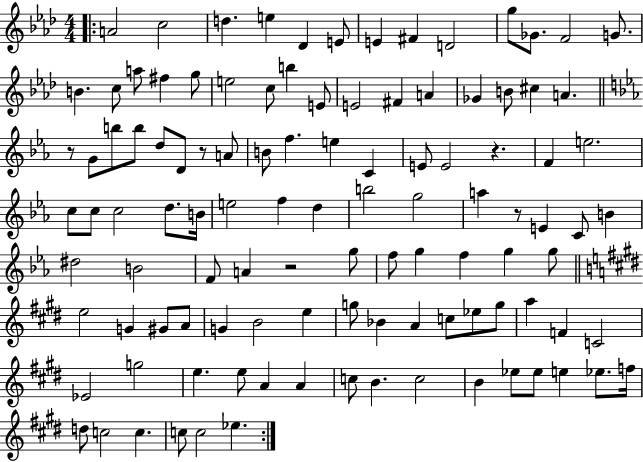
{
  \clef treble
  \numericTimeSignature
  \time 4/4
  \key aes \major
  \repeat volta 2 { \bar ".|:" a'2 c''2 | d''4. e''4 des'4 e'8 | e'4 fis'4 d'2 | g''8 ges'8. f'2 g'8. | \break b'4. c''8 a''8 fis''4 g''8 | e''2 c''8 b''4 e'8 | e'2 fis'4 a'4 | ges'4 b'8 cis''4 a'4. | \break \bar "||" \break \key ees \major r8 g'8 b''8 b''8 d''8 d'8 r8 a'8 | b'8 f''4. e''4 c'4 | e'8 e'2 r4. | f'4 e''2. | \break c''8 c''8 c''2 d''8. b'16 | e''2 f''4 d''4 | b''2 g''2 | a''4 r8 e'4 c'8 b'4 | \break dis''2 b'2 | f'8 a'4 r2 g''8 | f''8 g''4 f''4 g''4 g''8 | \bar "||" \break \key e \major e''2 g'4 gis'8 a'8 | g'4 b'2 e''4 | g''8 bes'4 a'4 c''8 ees''8 g''8 | a''4 f'4 c'2 | \break ees'2 g''2 | e''4. e''8 a'4 a'4 | c''8 b'4. c''2 | b'4 ees''8 ees''8 e''4 ees''8. f''16 | \break d''8 c''2 c''4. | c''8 c''2 ees''4. | }
}